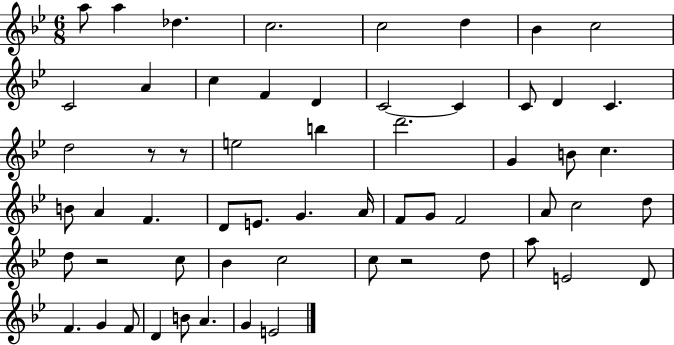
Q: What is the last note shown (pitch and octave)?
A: E4